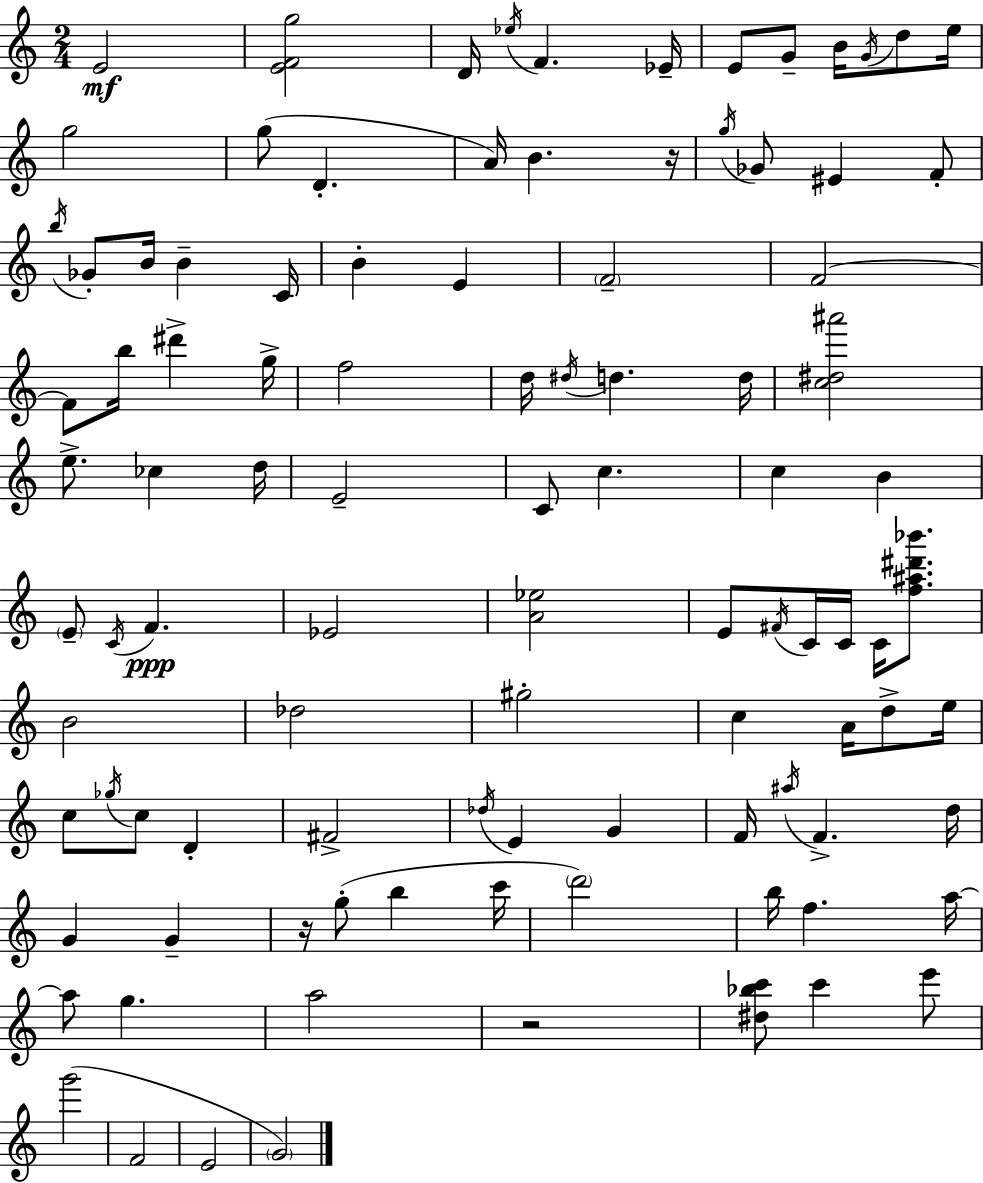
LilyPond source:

{
  \clef treble
  \numericTimeSignature
  \time 2/4
  \key c \major
  e'2\mf | <e' f' g''>2 | d'16 \acciaccatura { ees''16 } f'4. ees'16-- | e'8 g'8-- b'16 \acciaccatura { g'16 } d''8 e''16 | \break g''2 | g''8( d'4.-. | a'16) b'4. r16 | \acciaccatura { g''16 } ges'8 eis'4 f'8-. | \break \acciaccatura { b''16 } ges'8-. b'16 b'4-- c'16 | b'4-. e'4 | \parenthesize f'2-- | f'2~ | \break f'8 b''16 dis'''4-> g''16-> | f''2 | d''16 \acciaccatura { dis''16 } d''4. d''16 | <c'' dis'' ais'''>2 | \break e''8.-> ces''4 d''16 | e'2-- | c'8 c''4. | c''4 b'4 | \break \parenthesize e'8-- \acciaccatura { c'16 }\ppp f'4. | ees'2 | <a' ees''>2 | e'8 \acciaccatura { fis'16 } c'16 c'16 c'16 <f'' ais'' dis''' bes'''>8. | \break b'2 | des''2 | gis''2-. | c''4 a'16 d''8-> e''16 | \break c''8 \acciaccatura { ges''16 } c''8 d'4-. | fis'2-> | \acciaccatura { des''16 } e'4 g'4 | f'16 \acciaccatura { ais''16 } f'4.-> d''16 | \break g'4 g'4-- | r16 g''8-.( b''4 c'''16 | \parenthesize d'''2) | b''16 f''4. a''16~ | \break a''8 g''4. | a''2 | r2 | <dis'' bes'' c'''>8 c'''4 e'''8 | \break g'''2( | f'2 | e'2 | \parenthesize g'2) | \break \bar "|."
}